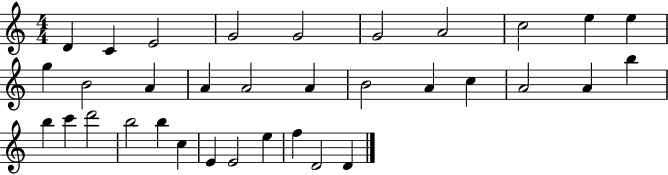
X:1
T:
M:4/4
L:1/8
K:C
D2 C2 E4 | G4 G4 | G4 A4 | c4 e2 e2 |
g2 B4 A2 | A2 A4 A2 | B4 A2 c2 | A4 A2 b2 |
b2 c'2 d'4 | b4 b2 c2 | E2 E4 e2 | f2 D4 D2 |]